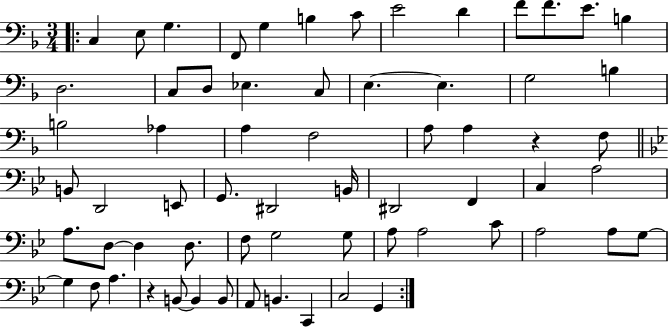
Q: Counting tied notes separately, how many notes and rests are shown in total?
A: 65